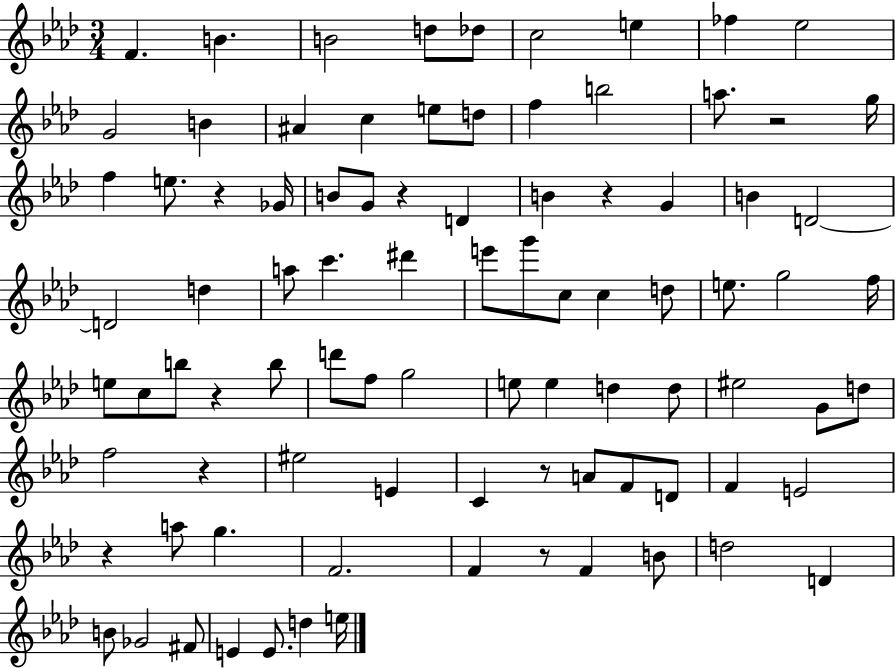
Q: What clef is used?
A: treble